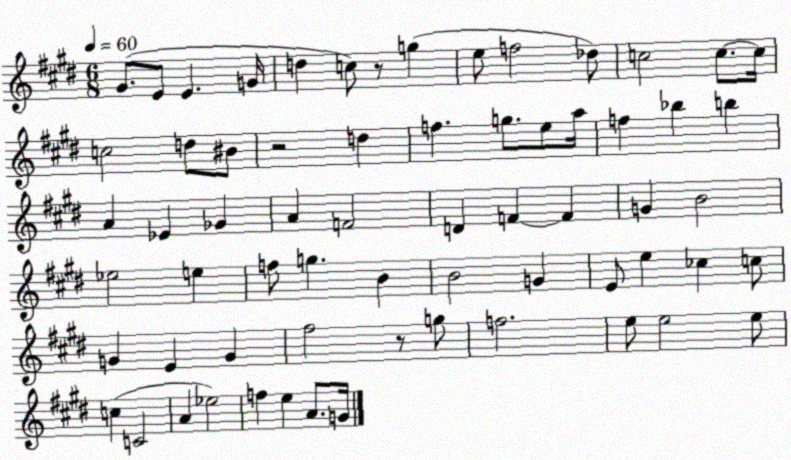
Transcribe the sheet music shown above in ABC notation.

X:1
T:
M:6/8
L:1/8
Q:1/4=60
K:E
(G3/2 E E3 =G/2 | =d2 =c) z (=g2 | e =f4 _d) | =c4 =c3/2- =c/2 |
=c4 =d ^B | z4 =d2 | =f3 =g3/2 e a/2 | =f2 _b2 =b2 |
A2 _E2 _G2 | A2 =F4 | =D2 =F2- =F2 | =G2 B4 |
_e4 =e2 | =f =g3 B2 | B4 =G2 | E e2 _c2 =c |
=G2 E2 =G2 | f4 z =g | =f6 | e e4 e |
(=c2 =C4 | A2 _e4) | =f2 e2 A3/2 =G/2 |]